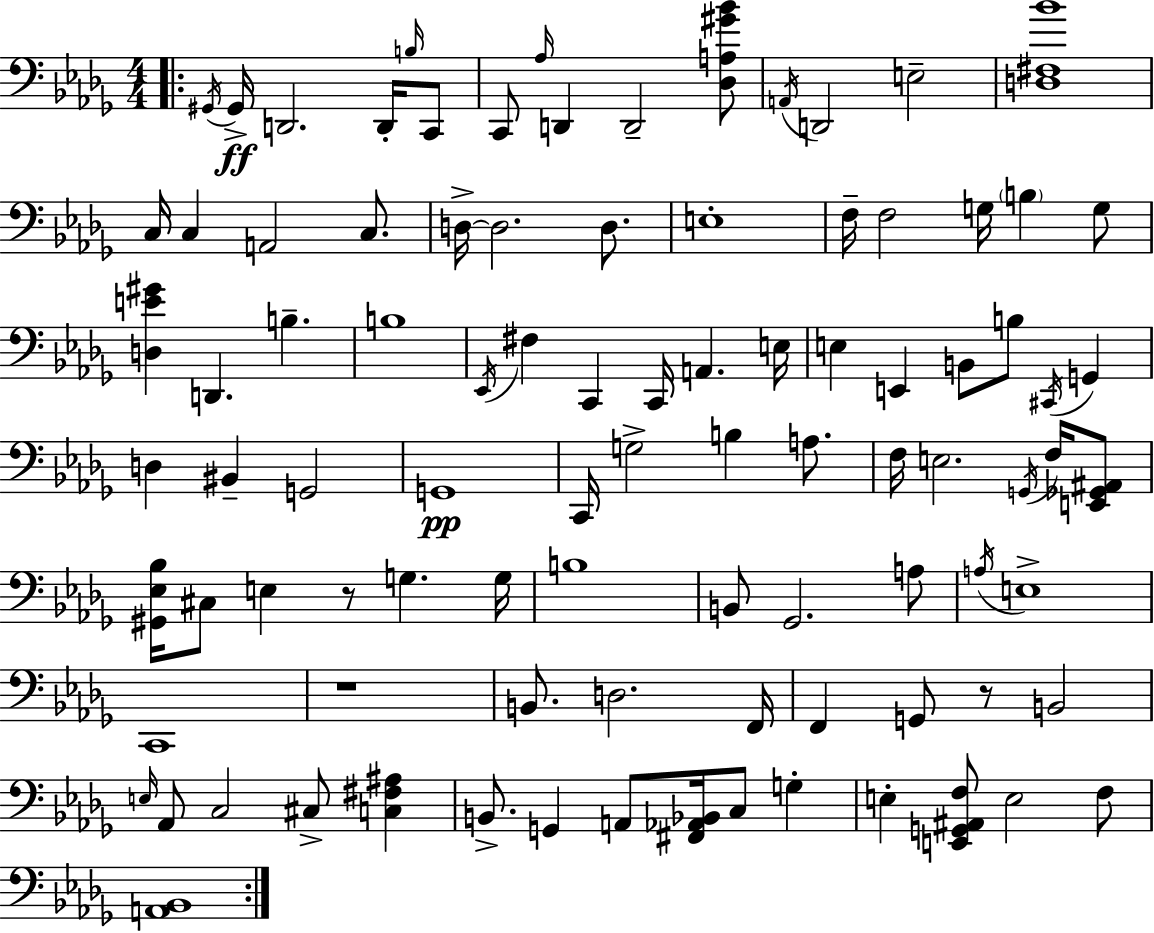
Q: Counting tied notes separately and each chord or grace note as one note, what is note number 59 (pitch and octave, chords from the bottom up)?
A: C#3